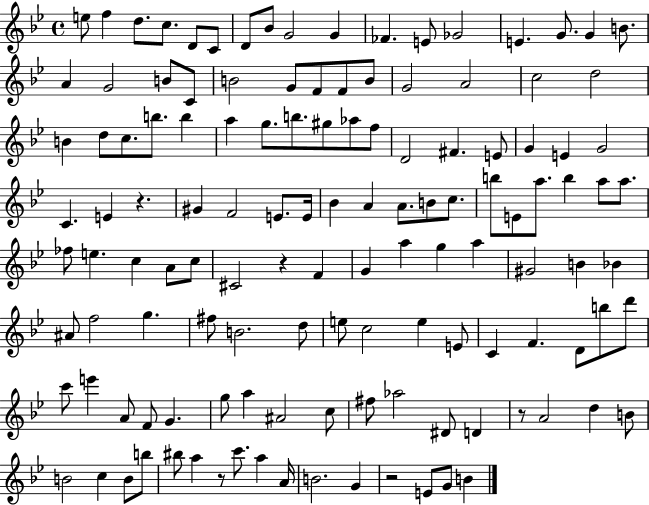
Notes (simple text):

E5/e F5/q D5/e. C5/e. D4/e C4/e D4/e Bb4/e G4/h G4/q Fb4/q. E4/e Gb4/h E4/q. G4/e. G4/q B4/e. A4/q G4/h B4/e C4/e B4/h G4/e F4/e F4/e B4/e G4/h A4/h C5/h D5/h B4/q D5/e C5/e. B5/e. B5/q A5/q G5/e. B5/e. G#5/e Ab5/e F5/e D4/h F#4/q. E4/e G4/q E4/q G4/h C4/q. E4/q R/q. G#4/q F4/h E4/e. E4/s Bb4/q A4/q A4/e. B4/e C5/e. B5/e E4/e A5/e. B5/q A5/e A5/e. Fb5/e E5/q. C5/q A4/e C5/e C#4/h R/q F4/q G4/q A5/q G5/q A5/q G#4/h B4/q Bb4/q A#4/e F5/h G5/q. F#5/e B4/h. D5/e E5/e C5/h E5/q E4/e C4/q F4/q. D4/e B5/e D6/e C6/e E6/q A4/e F4/e G4/q. G5/e A5/q A#4/h C5/e F#5/e Ab5/h D#4/e D4/q R/e A4/h D5/q B4/e B4/h C5/q B4/e B5/e B#5/e A5/q R/e C6/e. A5/q A4/s B4/h. G4/q R/h E4/e G4/e B4/q